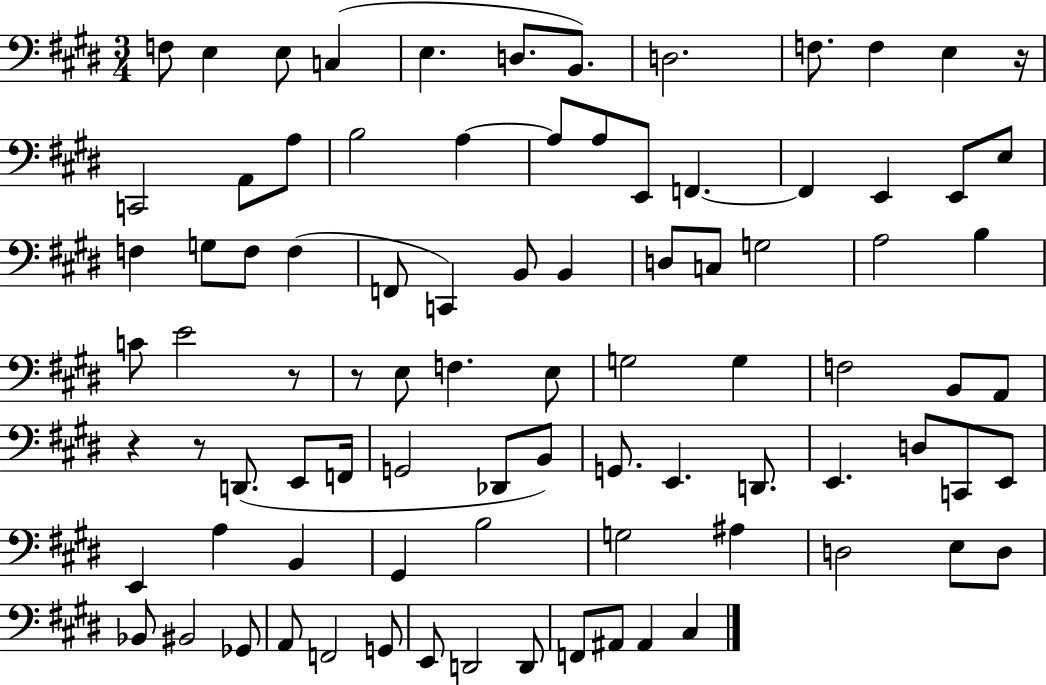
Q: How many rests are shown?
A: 5